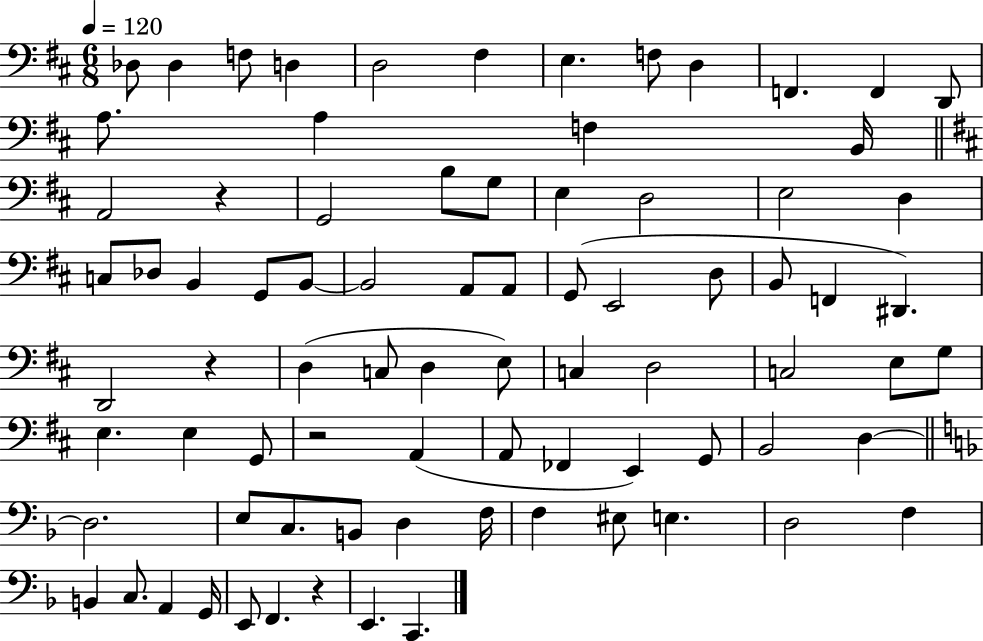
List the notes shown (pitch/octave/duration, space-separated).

Db3/e Db3/q F3/e D3/q D3/h F#3/q E3/q. F3/e D3/q F2/q. F2/q D2/e A3/e. A3/q F3/q B2/s A2/h R/q G2/h B3/e G3/e E3/q D3/h E3/h D3/q C3/e Db3/e B2/q G2/e B2/e B2/h A2/e A2/e G2/e E2/h D3/e B2/e F2/q D#2/q. D2/h R/q D3/q C3/e D3/q E3/e C3/q D3/h C3/h E3/e G3/e E3/q. E3/q G2/e R/h A2/q A2/e Fb2/q E2/q G2/e B2/h D3/q D3/h. E3/e C3/e. B2/e D3/q F3/s F3/q E#3/e E3/q. D3/h F3/q B2/q C3/e. A2/q G2/s E2/e F2/q. R/q E2/q. C2/q.